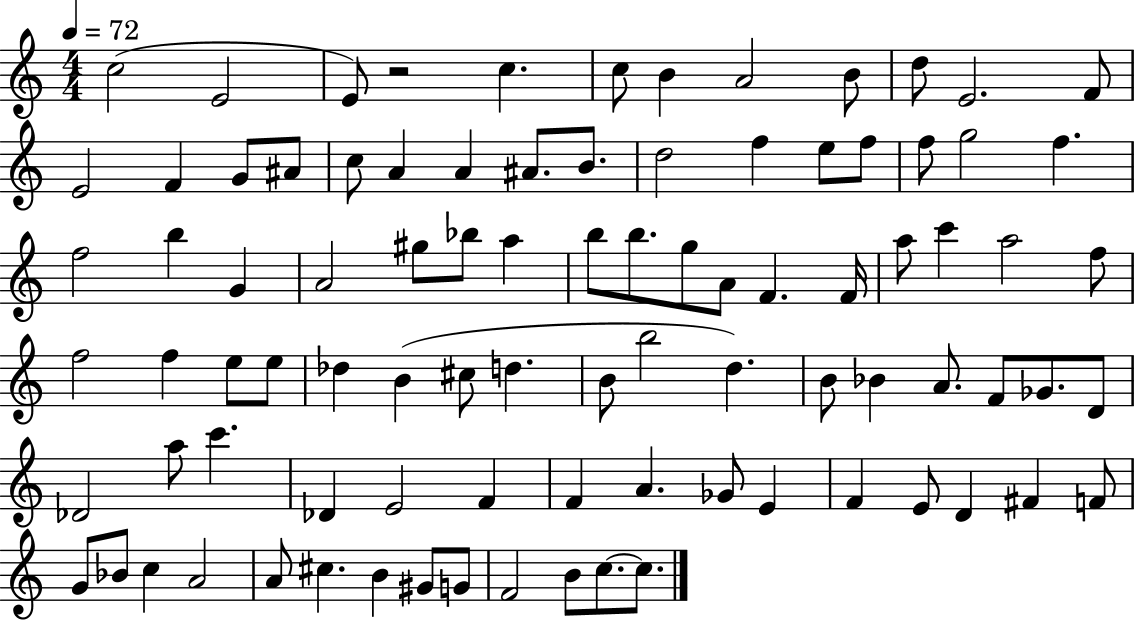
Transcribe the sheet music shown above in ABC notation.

X:1
T:
M:4/4
L:1/8
Q:1/4=72
K:C
(c4 E4 | E) z4 c3 | c B2 A4 B | d E6 F |
E4 F2 G ^A | c A2 A2 ^A3/2 B3/2 | d4 f2 e f | f g4 f3 |
f4 b2 G2 | A4 ^g _b a2 | b b3/2 g A F3 F/2 | a c'2 a4 f |
f4 f2 e e | _d2 (B2 ^c =d3 | B b4 d3) | B _B2 A3/2 F _G3/2 D |
_D4 a c'3 | _D2 E4 F2 | F2 A3 _G E2 | F2 E D2 ^F2 =F |
G _B c2 A4 | A ^c3 B2 ^G =G | F4 B c3/2- c3/2 |]